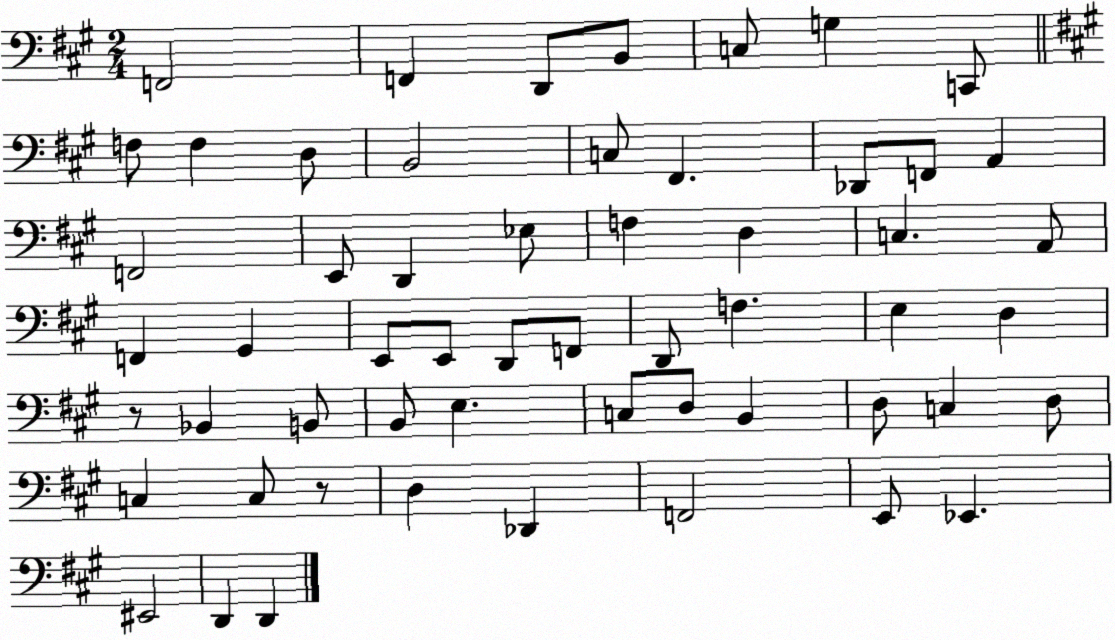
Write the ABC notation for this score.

X:1
T:
M:2/4
L:1/8
K:A clef=bass
=F,,4 | =F,,2 D,, B,, | =C, =G,2 =C,, ||
K:A clef=bass
=F, =F,2 D, | B,,4 | =C, F,,3 | _D,, =F,, A,,2 |
=F,,4 | E,, D,,2 _E, | =F,2 D,2 | =C,3 A,, |
=F,,2 G,,2 | E,, E,, D,, =F,, | D,, =F,3 | E,2 D,2 |
z _B,,2 =B,, | B,, E,3 | =C, D, B,,2 | D, =C,2 D, |
=C,2 =C, z | D,2 _D,,2 | =F,,4 | E,, _E,,3 |
^E,,4 | D,,2 D,,2 |]